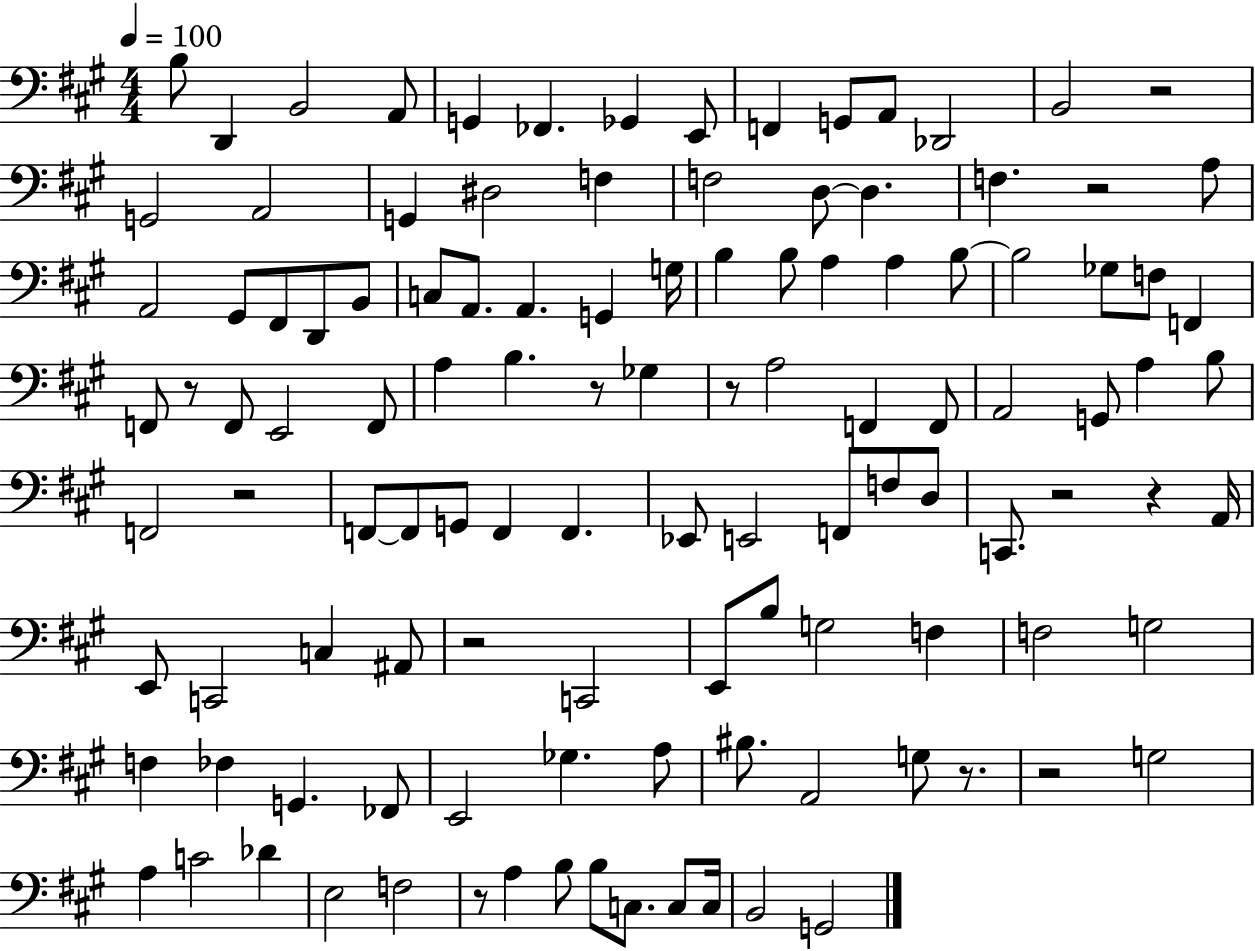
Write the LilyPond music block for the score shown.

{
  \clef bass
  \numericTimeSignature
  \time 4/4
  \key a \major
  \tempo 4 = 100
  b8 d,4 b,2 a,8 | g,4 fes,4. ges,4 e,8 | f,4 g,8 a,8 des,2 | b,2 r2 | \break g,2 a,2 | g,4 dis2 f4 | f2 d8~ d4. | f4. r2 a8 | \break a,2 gis,8 fis,8 d,8 b,8 | c8 a,8. a,4. g,4 g16 | b4 b8 a4 a4 b8~ | b2 ges8 f8 f,4 | \break f,8 r8 f,8 e,2 f,8 | a4 b4. r8 ges4 | r8 a2 f,4 f,8 | a,2 g,8 a4 b8 | \break f,2 r2 | f,8~ f,8 g,8 f,4 f,4. | ees,8 e,2 f,8 f8 d8 | c,8. r2 r4 a,16 | \break e,8 c,2 c4 ais,8 | r2 c,2 | e,8 b8 g2 f4 | f2 g2 | \break f4 fes4 g,4. fes,8 | e,2 ges4. a8 | bis8. a,2 g8 r8. | r2 g2 | \break a4 c'2 des'4 | e2 f2 | r8 a4 b8 b8 c8. c8 c16 | b,2 g,2 | \break \bar "|."
}